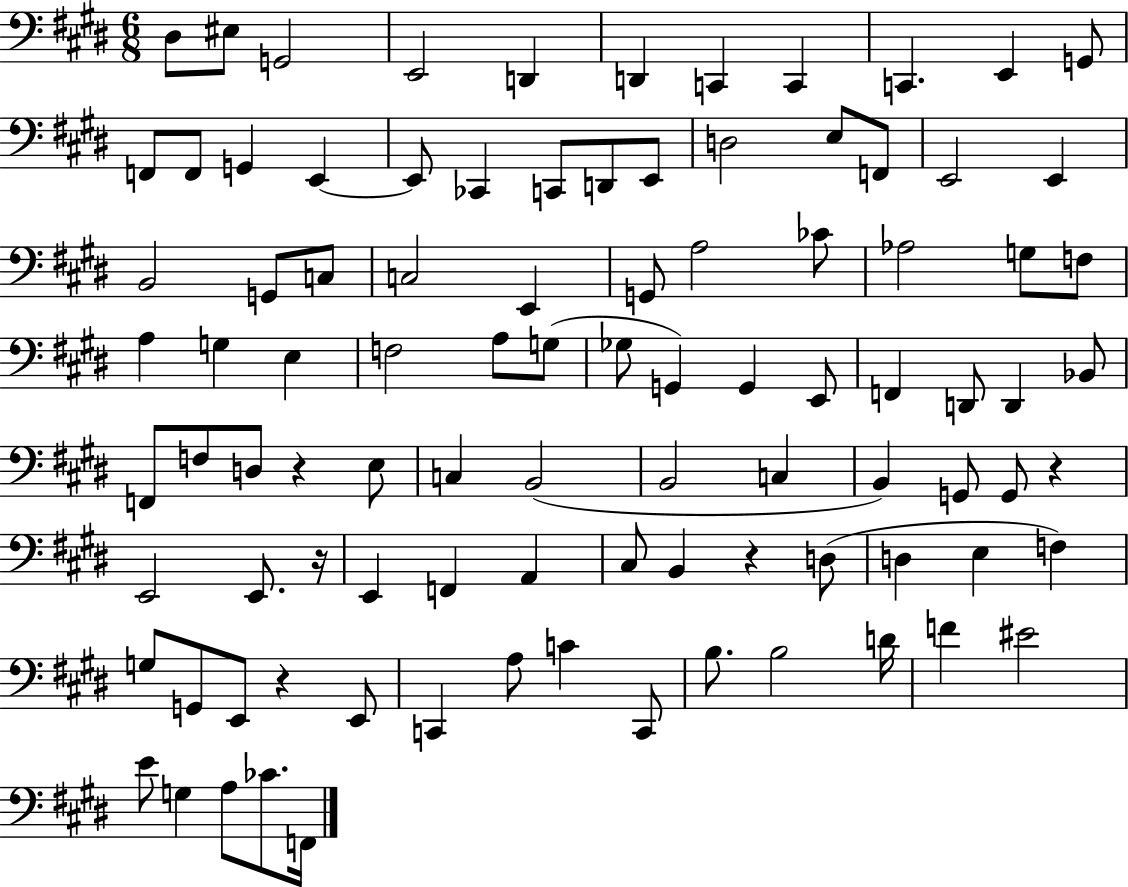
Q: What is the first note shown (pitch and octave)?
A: D#3